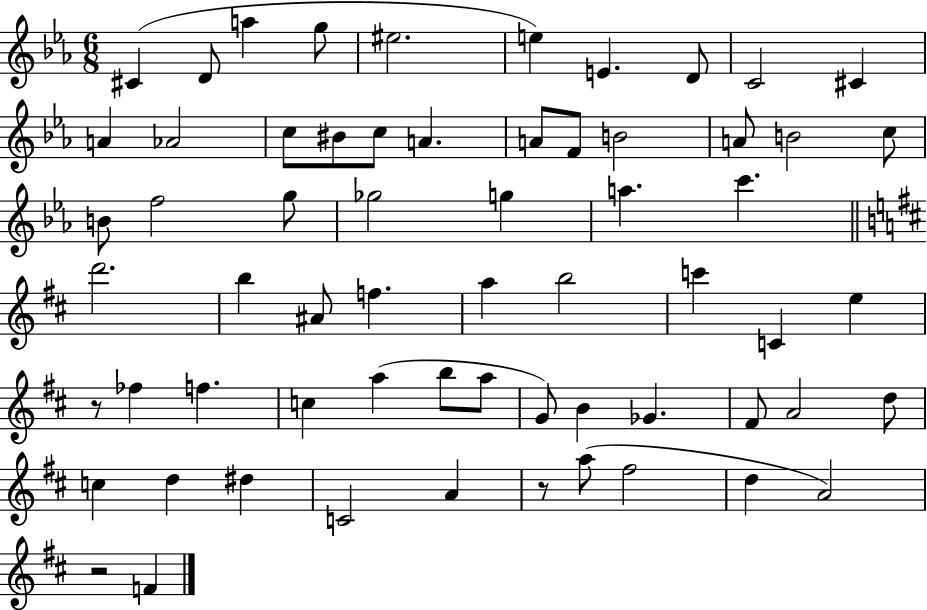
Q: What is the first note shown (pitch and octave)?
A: C#4